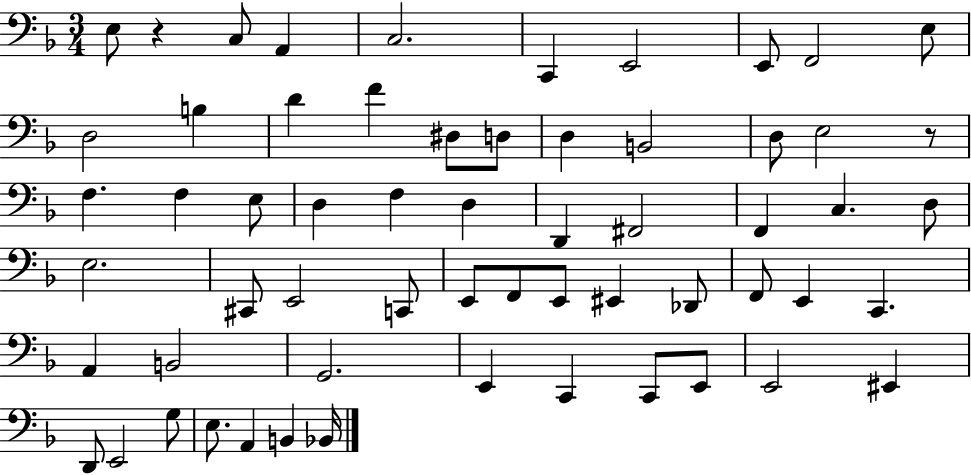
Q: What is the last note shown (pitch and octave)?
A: Bb2